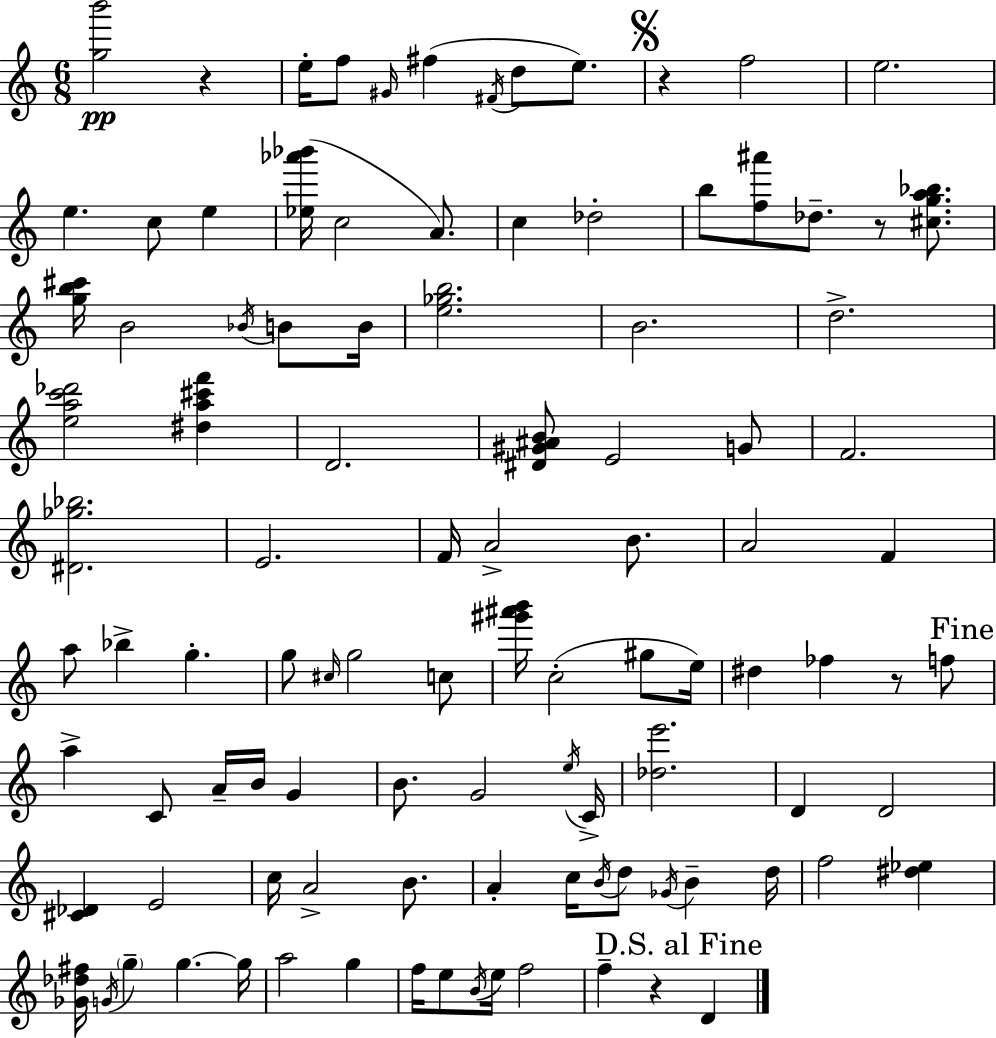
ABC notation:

X:1
T:
M:6/8
L:1/8
K:Am
!pp![gb']4 z2 | .e/2 f {^G/2} (^f2 {/^F/2} d e3/2) !segno!| z2 f4 | e6 |
e3 c e2 | ([_e_a'_b']/2 c4 =A3/2) | c2 ._d4 | b [f^a'] !tenuto!_d3/2 z [^cg=a_b]3/2 |
[gb^c']/2 B4 {/_B/2} =B =B/2 | [e_gb]6 | B6 | !accent!d6 |
[eac'_d']4 [^da^c'f']2 | D6 | [^D^G^AB] E4 =G | F6 |
[^D_g_b]6 | E6 | F/2 !accent!A4 B3/2 | A4 F2 |
a !accent!_b2 .g3 | g {^c/2} g4 =c | [^g'^a'b']/2 (.c4 ^g e/2) | ^d2 _f2 z =f "^Fine"|
!accent!a2 C !tenuto!A/2 B/2 G2 | B3/2 G4 {/e/2} !accent!C/2 | [_de']6 | D2 D4 |
[^C_D]2 E4 | c/2 !accent!A4 B3/2 | .A2 c/2 {/B/2} d {/_G/2} !tenuto!B2 d/2 | f4 [^d_e]2 |
[_G_d^f]/2 {/=G/2} !tenuto!=g2 =g3- =g/2 | a4 g2 | f/2 e {/B/2} e/2 f4 | !tenuto!f2 z2 D2 "^D.S. al Fine"|]